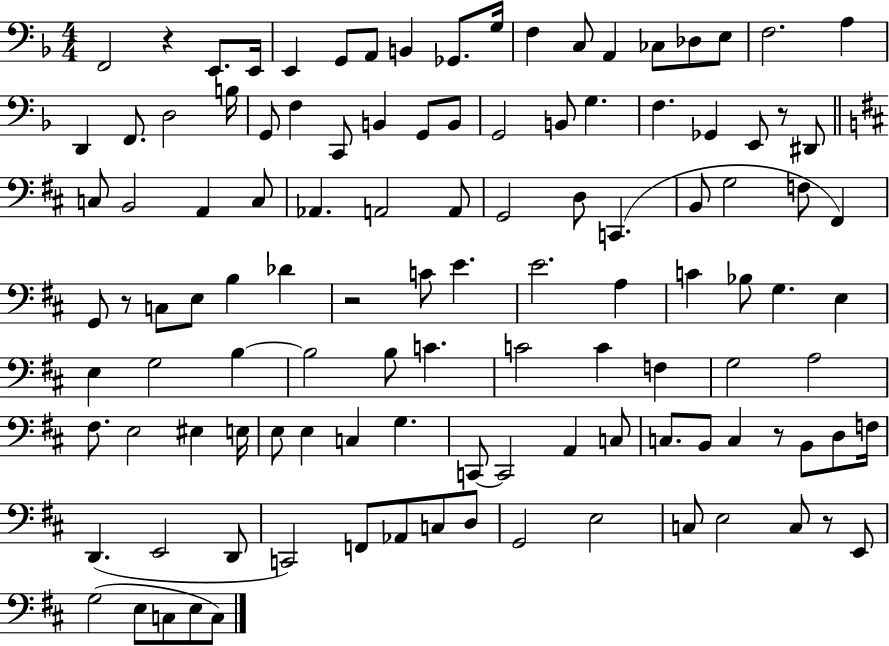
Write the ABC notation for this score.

X:1
T:
M:4/4
L:1/8
K:F clef=bass
F,,4 z2 E,,3/2 E,,/2 | E,,2 G,, A,, =B,,2 _G,,3/2 =G,/2 | F,2 C, A,,2 _C, _D, E, | F,6 A,2 |
D,,2 F,,3/2 D,4 =B,/2 | G,, F,2 C,, =B,,2 G,, =B,, | G,,4 =B,, G,3 | F,3 _G,,2 E,, z ^D,, ||
K:D clef=bass
=C, B,,4 A,,2 =C, | _A,,3 =A,,4 =A,, | G,,4 D, (=C,,3 | B,, G,4 =F, ^F,,2) |
G,, z =C, E, B,2 _D2 | z4 =C E3 | E6 A,2 | =C2 _B, G,3 E,2 |
E,2 G,4 B,2- | B,4 B, =C3 | =C4 =C2 =F,2 | G,4 A,4 |
F,3/2 E,4 ^E,2 =E,/2 | E, E,2 =C,2 G,3 | =C,,- =C,,4 A,,2 =C, | =C,3/2 B,, =C,2 z B,, D, =F,/2 |
(D,,3 E,,4 D,, | =C,,4) =F,, _A,, =C, D, | G,,4 E,4 | =C, E,4 =C, z E,, |
(G,4 E, =C, E, =C,) |]